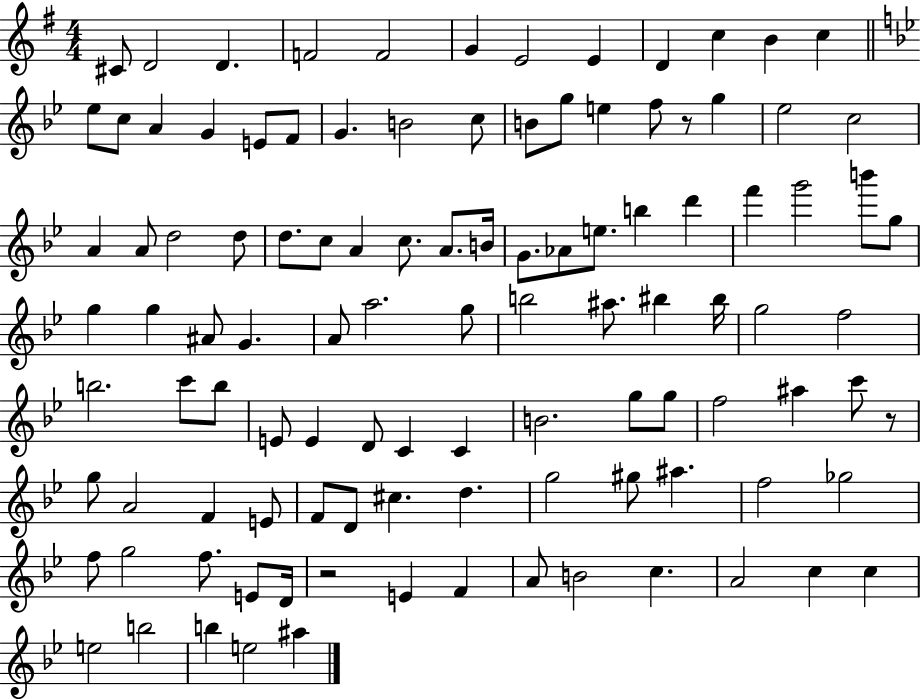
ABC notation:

X:1
T:
M:4/4
L:1/8
K:G
^C D4 D3 | =F4 =F4 | G2 E4 E2 | D2 c2 B2 c2 ||
K:Bb
e c A2 G2 =E F | G3 =B4 c | =B g =e2 f z g2 | e4 c4 |
A2 A d4 d | d3/2 c A2 c3/2 A3/2 =B/2 | G3/2 _A =e3/2 =b2 d'2 | f'2 g'4 =b' g |
g2 g2 ^A G3 | A a6 g | =b4 ^a3/2 ^b2 ^b/2 | g4 f4 |
=b6 c' =b | =E =E2 D C2 C2 | =B6 g g | f4 ^a2 c' z |
g A4 F2 =E | F D ^c3 d3 | g4 ^g ^a3 | f4 _g4 |
f g4 f3/2 =E D/2 | z4 =E2 F2 | A =B4 c3 | A4 c2 c2 |
=e4 =b4 | =b2 =e4 ^a2 |]